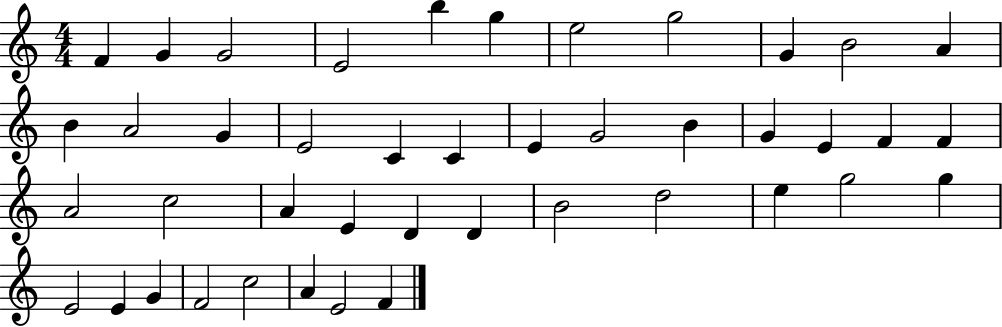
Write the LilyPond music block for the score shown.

{
  \clef treble
  \numericTimeSignature
  \time 4/4
  \key c \major
  f'4 g'4 g'2 | e'2 b''4 g''4 | e''2 g''2 | g'4 b'2 a'4 | \break b'4 a'2 g'4 | e'2 c'4 c'4 | e'4 g'2 b'4 | g'4 e'4 f'4 f'4 | \break a'2 c''2 | a'4 e'4 d'4 d'4 | b'2 d''2 | e''4 g''2 g''4 | \break e'2 e'4 g'4 | f'2 c''2 | a'4 e'2 f'4 | \bar "|."
}